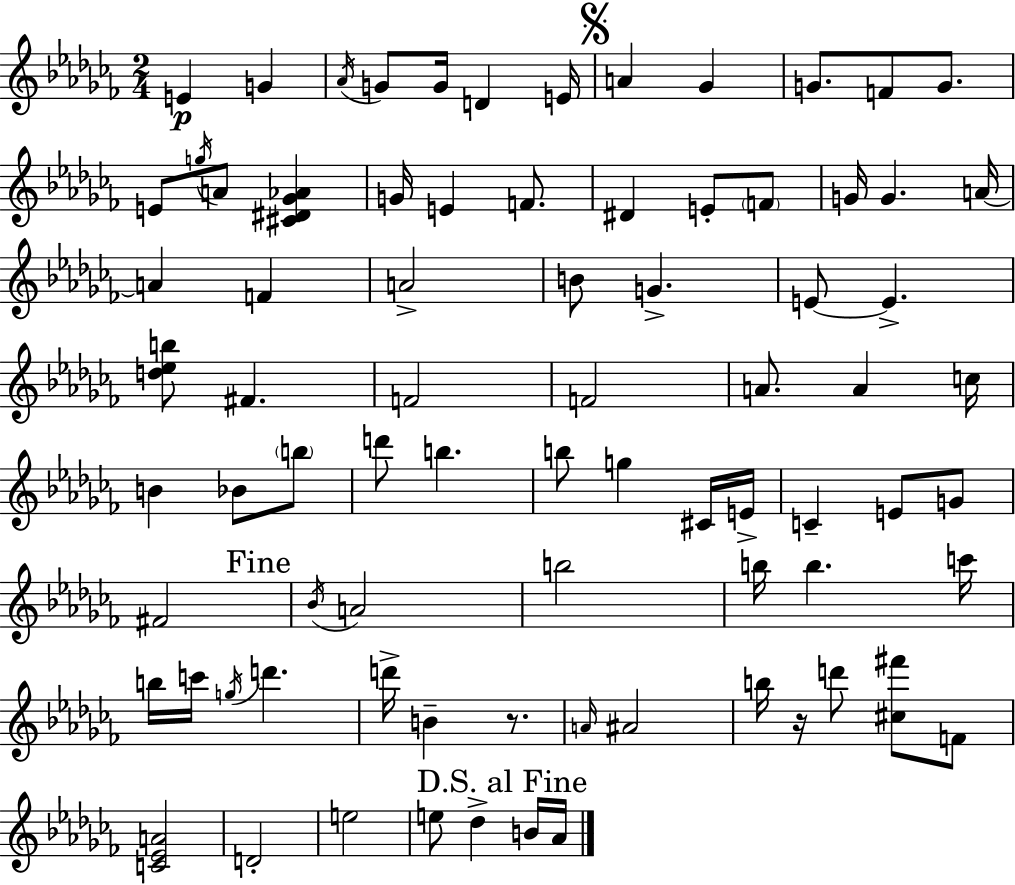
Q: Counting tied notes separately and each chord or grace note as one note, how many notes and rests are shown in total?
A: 79